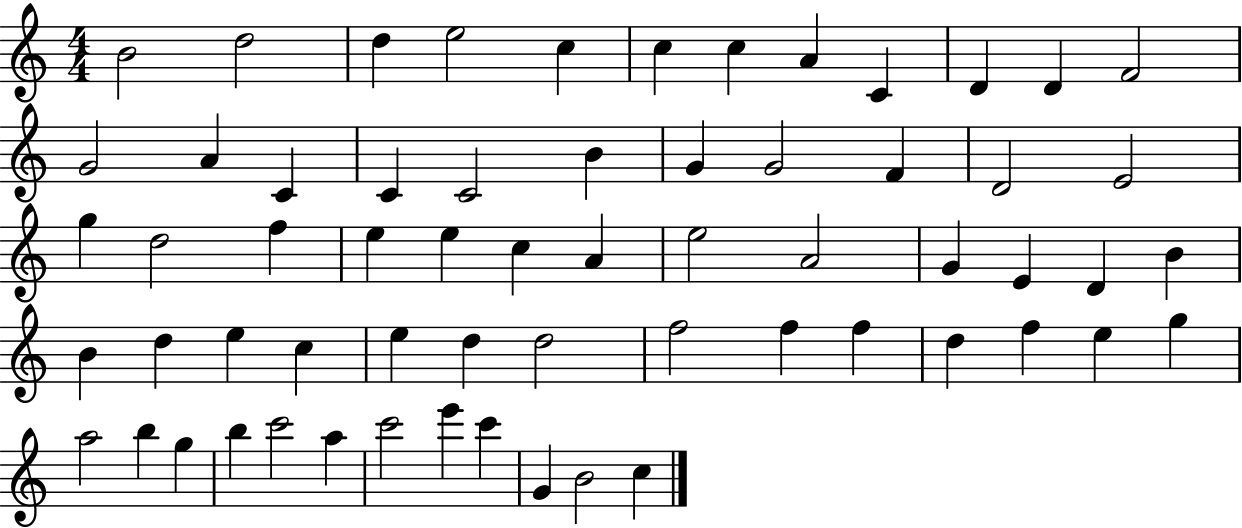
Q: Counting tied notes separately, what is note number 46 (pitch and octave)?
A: F5